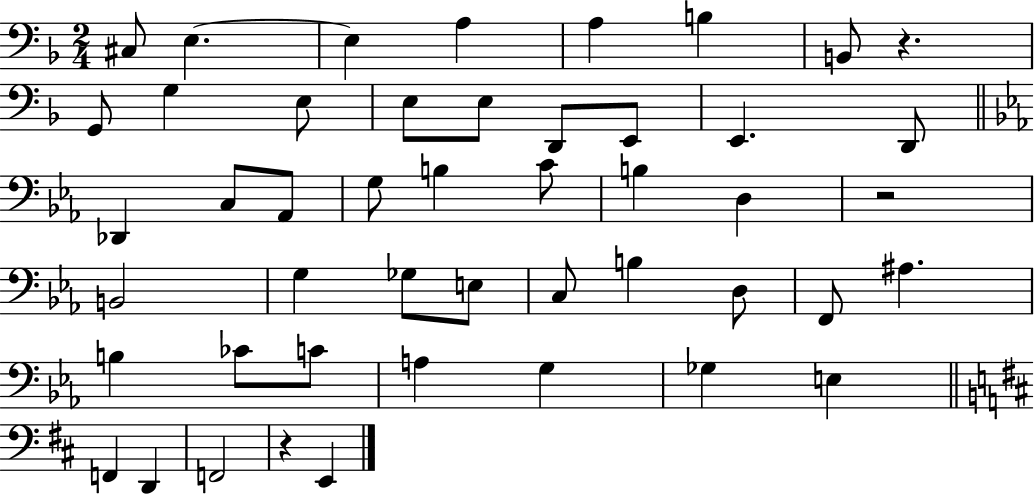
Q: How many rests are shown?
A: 3